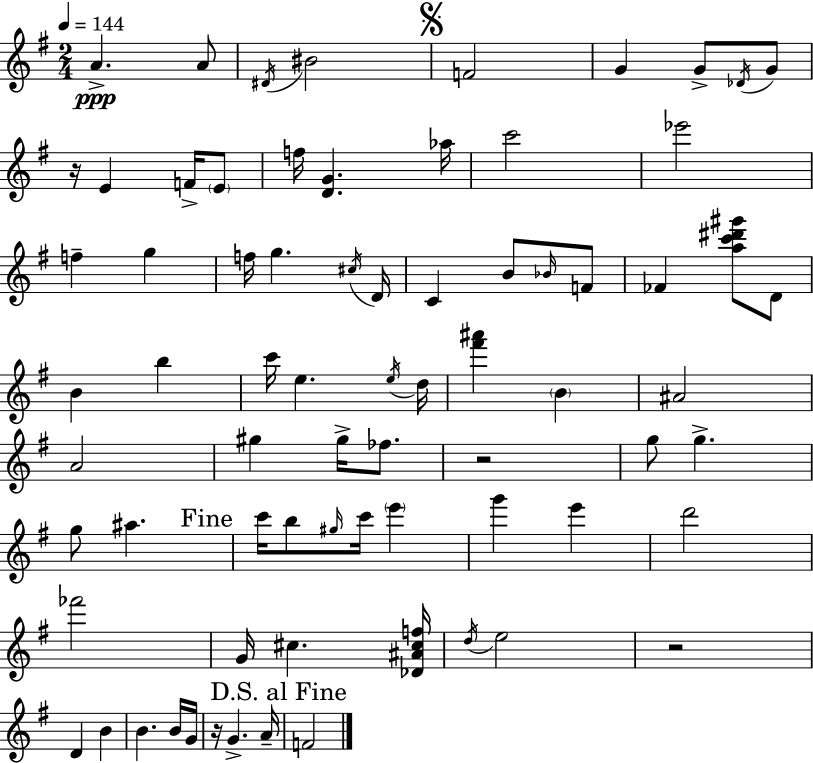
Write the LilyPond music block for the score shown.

{
  \clef treble
  \numericTimeSignature
  \time 2/4
  \key e \minor
  \tempo 4 = 144
  a'4.->\ppp a'8 | \acciaccatura { dis'16 } bis'2 | \mark \markup { \musicglyph "scripts.segno" } f'2 | g'4 g'8-> \acciaccatura { des'16 } g'8 | \break r16 e'4 f'16-> \parenthesize e'8 | f''16 <d' g'>4. aes''16 | c'''2 | ees'''2 | \break f''4-- g''4 | f''16 g''4. \acciaccatura { cis''16 } d'16 | c'4 b'8 \grace { bes'16 } f'8 | fes'4 <a'' c''' dis''' gis'''>8 d'8 | \break b'4 b''4 | c'''16 e''4. \acciaccatura { e''16 } d''16 | <fis''' ais'''>4 \parenthesize b'4 | ais'2 | \break a'2 | gis''4 gis''16-> fes''8. | r2 | g''8 g''4.-> | \break g''8 ais''4. | \once \override Score.RehearsalMark.break-visibility = #begin-of-line-invisible \once \override Score.RehearsalMark.self-alignment-X = #RIGHT \mark "Fine" c'''16 b''8 \grace { gis''16 } c'''16 \parenthesize e'''4 | g'''4 e'''4 | d'''2 | \break fes'''2 | g'16 cis''4. <des' ais' cis'' f''>16 | \acciaccatura { d''16 } e''2 | r2 | \break d'4 b'4 | b'4. b'16 g'16 | r16 g'4.-> a'16-- | f'2 | \break \once \override Score.RehearsalMark.break-visibility = #begin-of-line-invisible \once \override Score.RehearsalMark.self-alignment-X = #RIGHT \mark "D.S. al Fine" \bar "|."
}